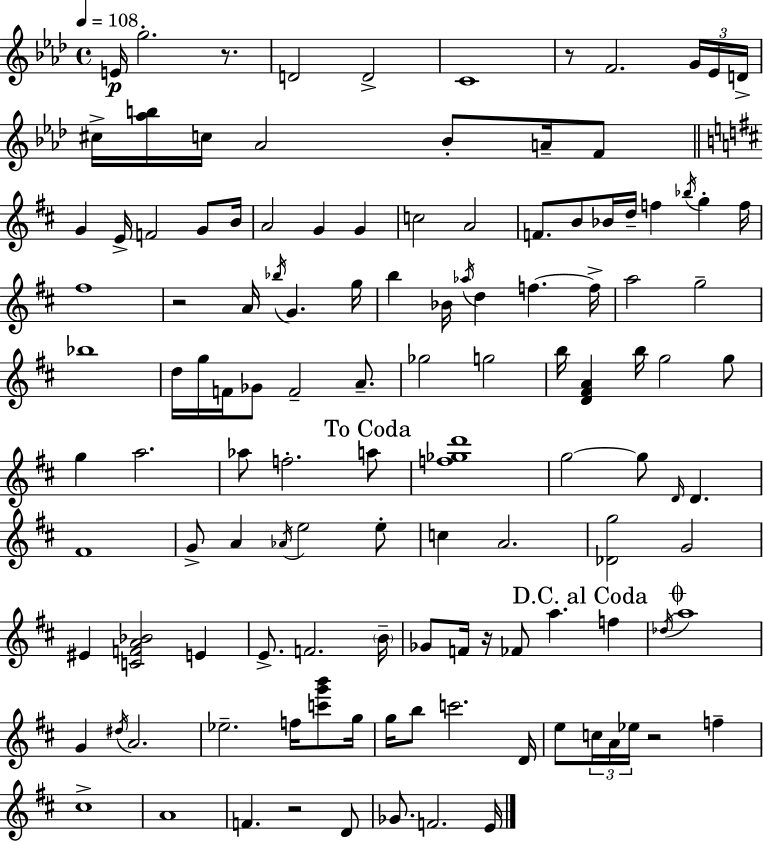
{
  \clef treble
  \time 4/4
  \defaultTimeSignature
  \key f \minor
  \tempo 4 = 108
  e'16\p g''2.-. r8. | d'2 d'2-> | c'1 | r8 f'2. \tuplet 3/2 { g'16 ees'16 d'16-> } | \break cis''16-> <aes'' b''>16 c''16 aes'2 bes'8-. a'16-- f'8 | \bar "||" \break \key d \major g'4 e'16-> f'2 g'8 b'16 | a'2 g'4 g'4 | c''2 a'2 | f'8. b'8 bes'16 d''16-- f''4 \acciaccatura { bes''16 } g''4-. f''16 | \break fis''1 | r2 a'16 \acciaccatura { bes''16 } g'4. g''16 | b''4 bes'16 \acciaccatura { aes''16 } d''4 f''4.~ f''16-> | a''2 g''2-- | \break bes''1 | d''16 g''16 f'16 ges'8 f'2-- a'8.-- | ges''2 g''2 | b''16 <d' fis' a'>4 b''16 g''2 g''8 | \break g''4 a''2. | aes''8 f''2.-. a''8 | \once \override Score.RehearsalMark.break-visibility = #begin-of-line-invisible \once \override Score.RehearsalMark.self-alignment-X = #RIGHT \mark "To Coda" <f'' ges'' d'''>1 | g''2~ g''8 \grace { d'16 } d'4. | \break fis'1 | g'8-> a'4 \acciaccatura { aes'16 } e''2 e''8-. | c''4 a'2. | <des' g''>2 g'2 | \break eis'4 <c' f' a' bes'>2 e'4 | e'8.-> f'2. \parenthesize b'16-- | ges'8 f'16 r16 fes'8 a''4. f''4 | \once \override Score.RehearsalMark.break-visibility = #begin-of-line-invisible \once \override Score.RehearsalMark.self-alignment-X = #RIGHT \mark "D.C. al Coda" \acciaccatura { des''16 } <>^\markup { \musicglyph "scripts.coda" } a''1 | \break g'4 \acciaccatura { dis''16 } a'2. | ees''2.-- f''16 <c''' g''' b'''>8 g''16 | g''16 b''8 c'''2. d'16 | e''8 \tuplet 3/2 { c''16 a'16 ees''16 } r2 f''4-- | \break cis''1-> | a'1 | f'4. r2 d'8 | ges'8. f'2. e'16 | \break \bar "|."
}